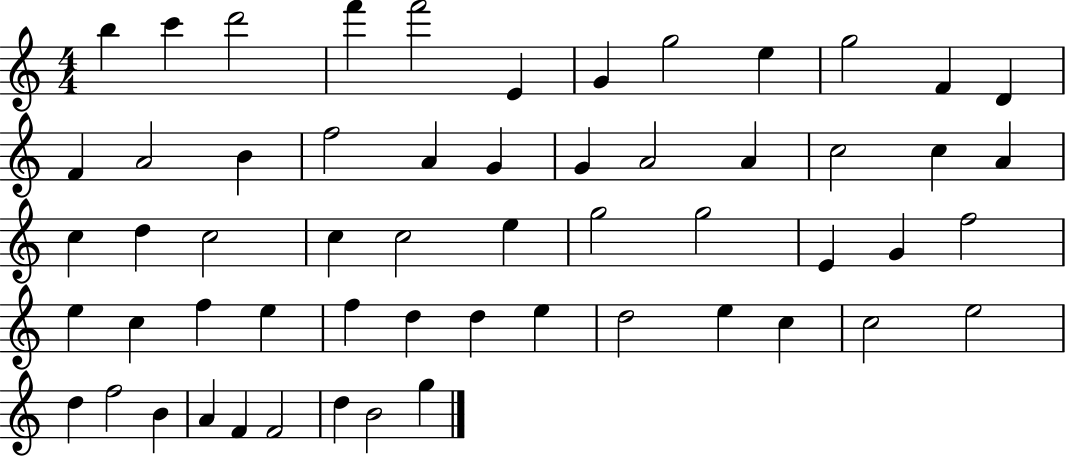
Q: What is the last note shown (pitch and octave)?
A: G5